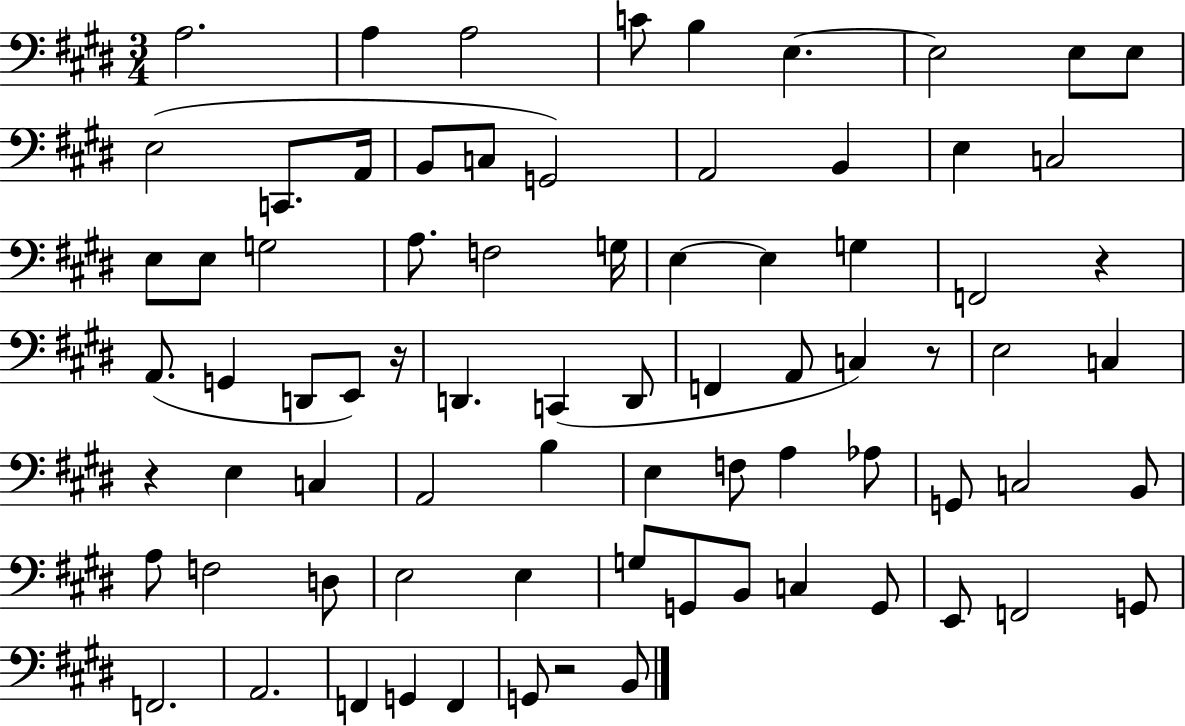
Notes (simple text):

A3/h. A3/q A3/h C4/e B3/q E3/q. E3/h E3/e E3/e E3/h C2/e. A2/s B2/e C3/e G2/h A2/h B2/q E3/q C3/h E3/e E3/e G3/h A3/e. F3/h G3/s E3/q E3/q G3/q F2/h R/q A2/e. G2/q D2/e E2/e R/s D2/q. C2/q D2/e F2/q A2/e C3/q R/e E3/h C3/q R/q E3/q C3/q A2/h B3/q E3/q F3/e A3/q Ab3/e G2/e C3/h B2/e A3/e F3/h D3/e E3/h E3/q G3/e G2/e B2/e C3/q G2/e E2/e F2/h G2/e F2/h. A2/h. F2/q G2/q F2/q G2/e R/h B2/e